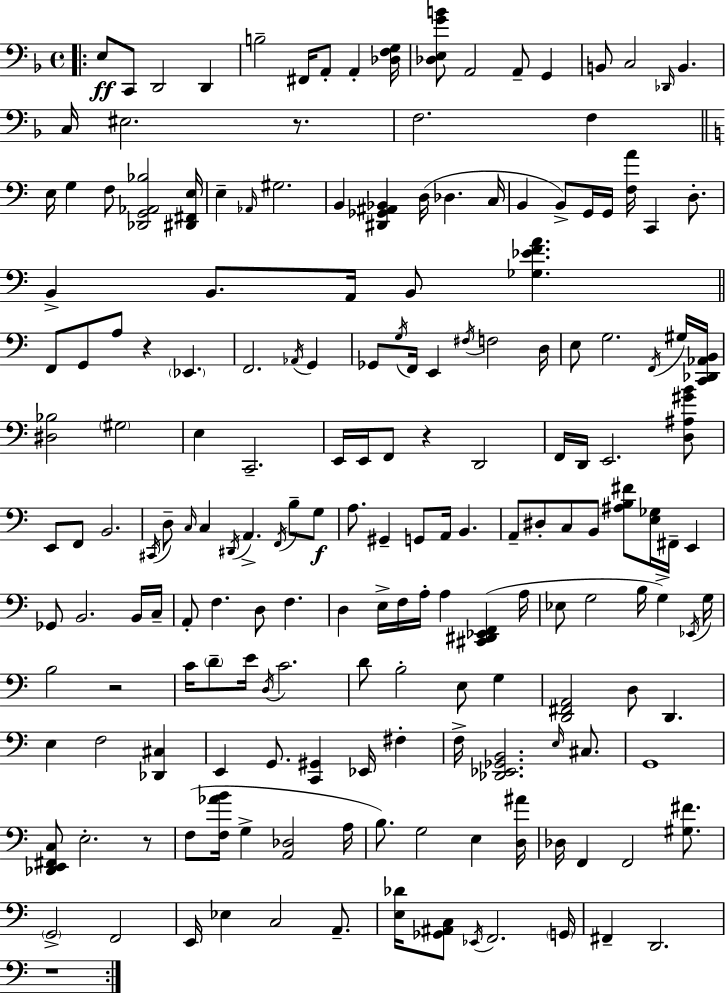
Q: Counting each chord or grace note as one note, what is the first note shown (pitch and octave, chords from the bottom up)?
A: E3